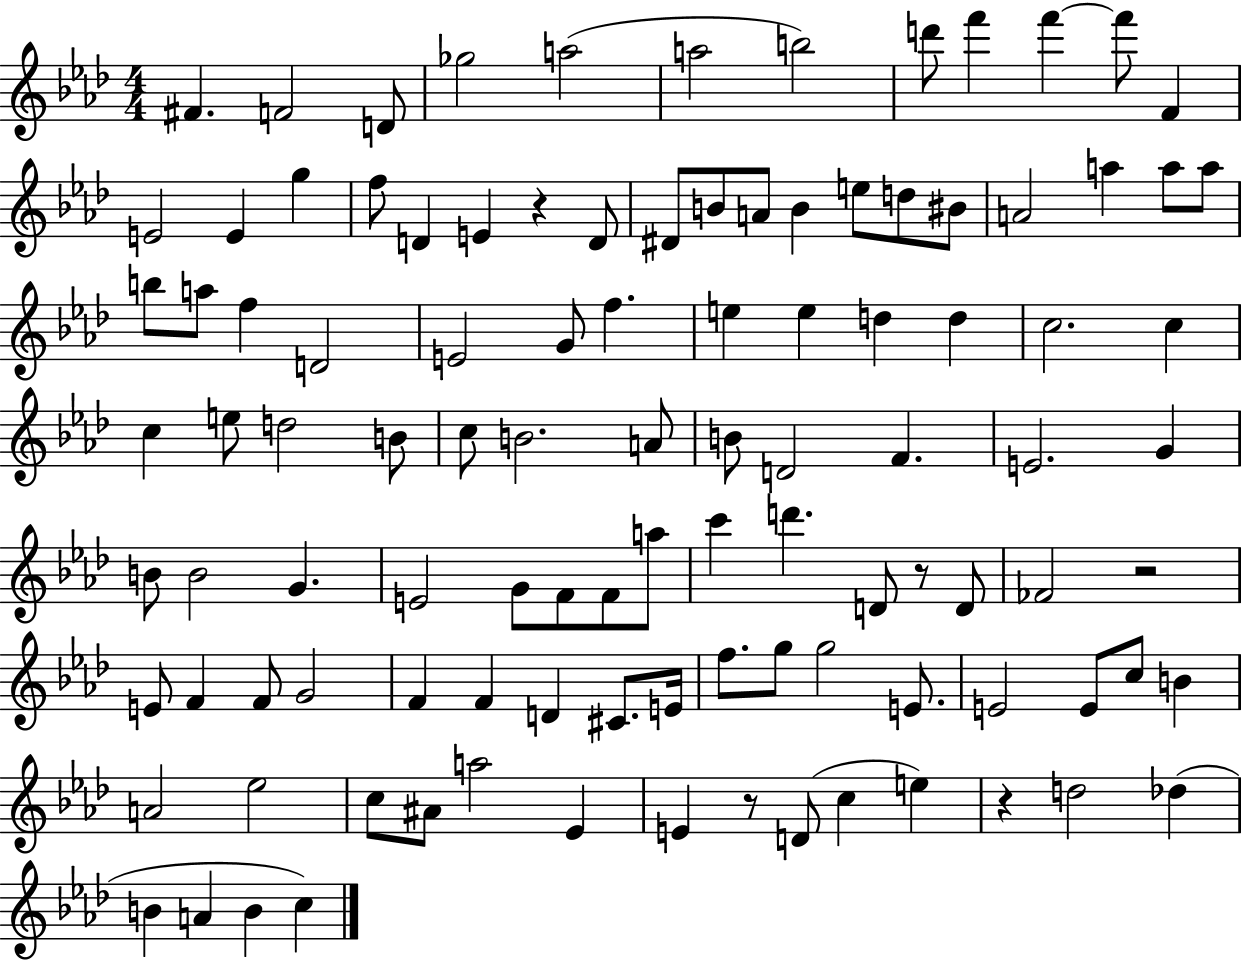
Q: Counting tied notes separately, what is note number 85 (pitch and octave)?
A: B4